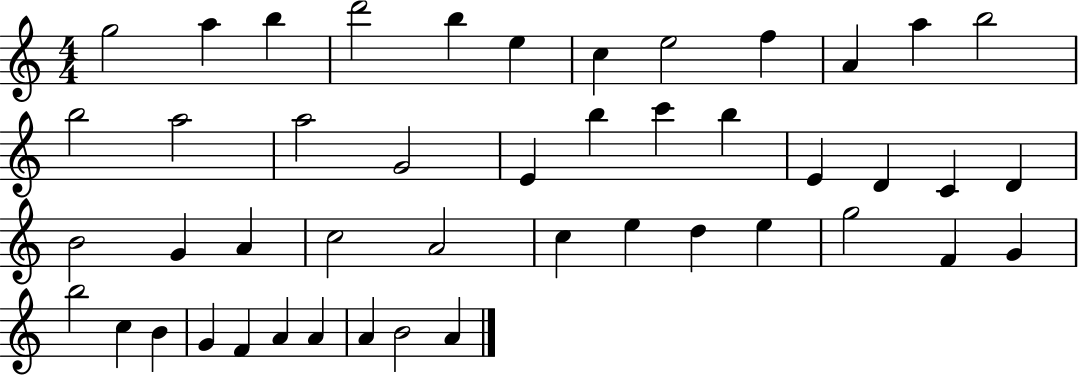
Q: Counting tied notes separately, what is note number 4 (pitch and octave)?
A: D6